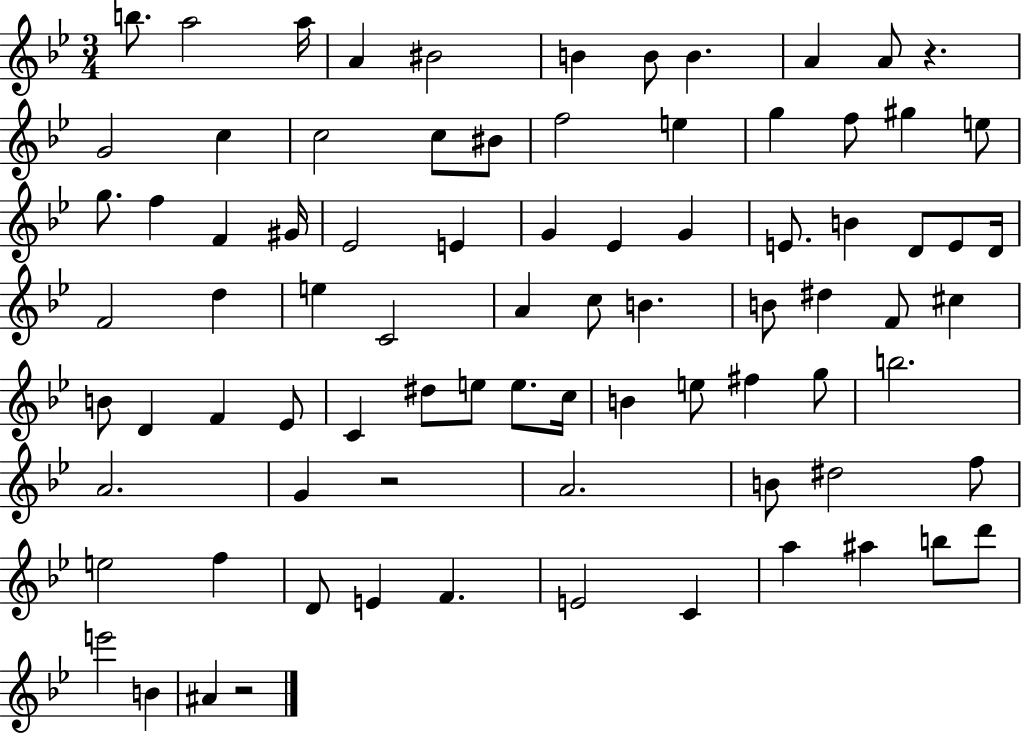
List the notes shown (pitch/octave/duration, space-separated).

B5/e. A5/h A5/s A4/q B#4/h B4/q B4/e B4/q. A4/q A4/e R/q. G4/h C5/q C5/h C5/e B#4/e F5/h E5/q G5/q F5/e G#5/q E5/e G5/e. F5/q F4/q G#4/s Eb4/h E4/q G4/q Eb4/q G4/q E4/e. B4/q D4/e E4/e D4/s F4/h D5/q E5/q C4/h A4/q C5/e B4/q. B4/e D#5/q F4/e C#5/q B4/e D4/q F4/q Eb4/e C4/q D#5/e E5/e E5/e. C5/s B4/q E5/e F#5/q G5/e B5/h. A4/h. G4/q R/h A4/h. B4/e D#5/h F5/e E5/h F5/q D4/e E4/q F4/q. E4/h C4/q A5/q A#5/q B5/e D6/e E6/h B4/q A#4/q R/h